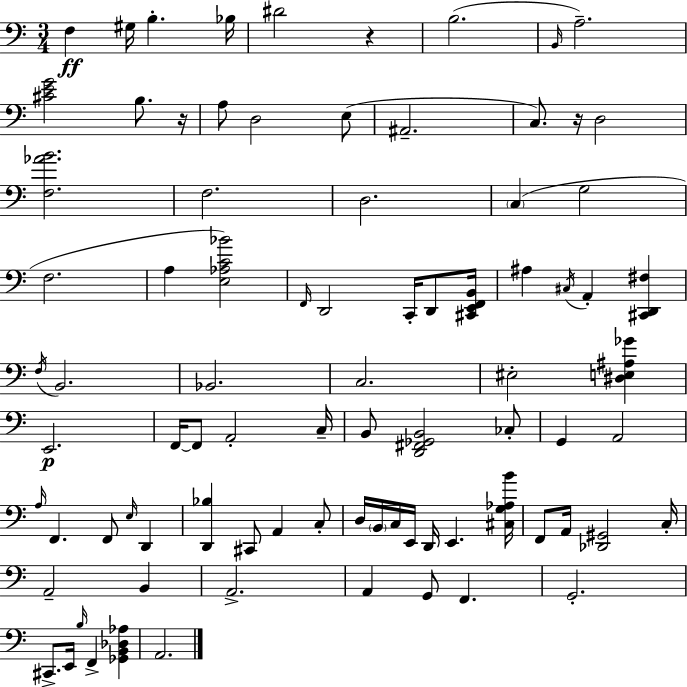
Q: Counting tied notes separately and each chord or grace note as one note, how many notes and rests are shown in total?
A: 85